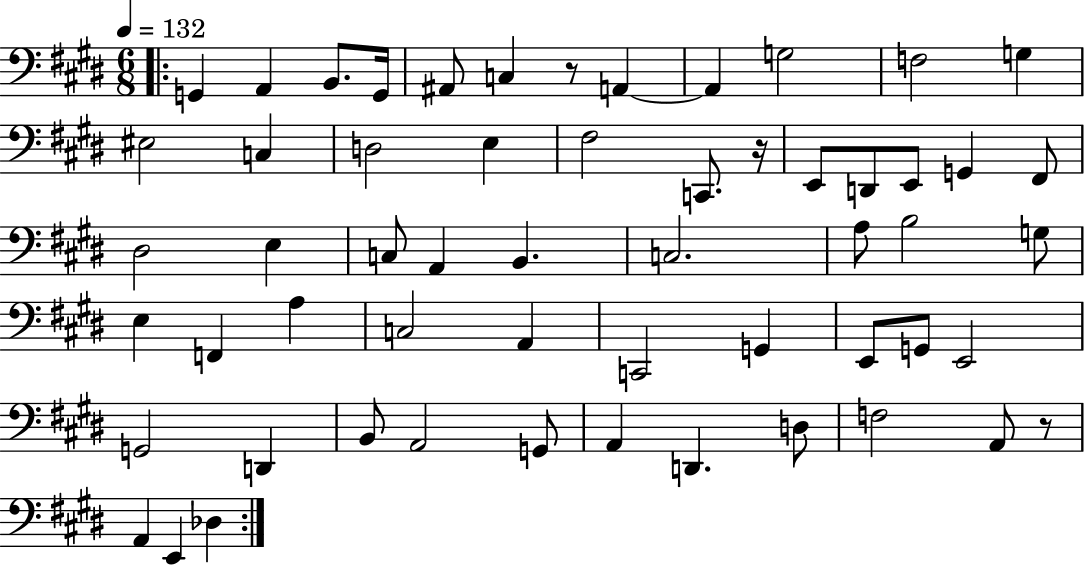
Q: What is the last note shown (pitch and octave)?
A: Db3